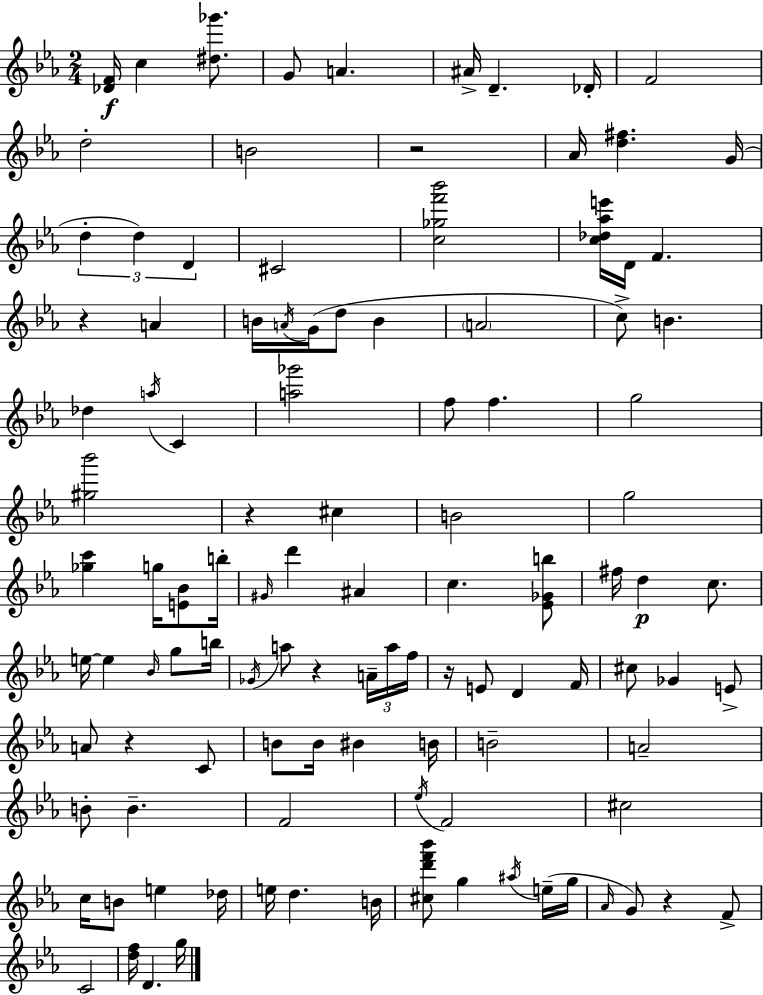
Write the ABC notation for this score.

X:1
T:
M:2/4
L:1/8
K:Eb
!f![_DF]/2 c2 [^d_g']3/2 | G =A3 | !accent!^A/2 !tenuto!D3 ._D/2 | F4 |
.d4 | =B4 | z4 | A/2 [d^f]3 (G/2 |
(3.d2 d2) D2 | ^C4 | [c_gf'b']4 | [c_da=e']/2 =D/2 F3 |
z2 =A2 | =B/2 {/=A/2} (G/2 d =B2 | =A4 | !accent!c) =B3 |
_d2 {/=a/2} C2 | [=a_g']4 | f f3 | g4 |
[^gb']4 | z2 ^c2 | =B4 | g4 |
[_gc']2 =g/2 [=EB] .=b/2 | {^G/2} d'2 ^A2 | c3 [E_G=b] | ^f/2 !p!d2 c3/2 |
=e/2- =e2 {B/2} g =b/2 | {/_G/2} =a z2 (3!tenuto!=A/2 =a/2 f/2 | z/2 =E D2 F/2 | ^c _G2 !accent!=E |
=A z2 C | =B =B/2 ^B2 =B/2 | !tenuto!=B4 | !tenuto!=A4 |
.=B !tenuto!=B3 | F4 | {/e/2} F4 | ^c4 |
c/2 =B =e2 _d/2 | =e/2 d3 =B/2 | [^cd'f'b'] g2 {/^a/2} (!tenuto!=e/2 g/2 | {A/2} G) z2 !accent!F |
C4 | [df]/2 D3 g/2 |]